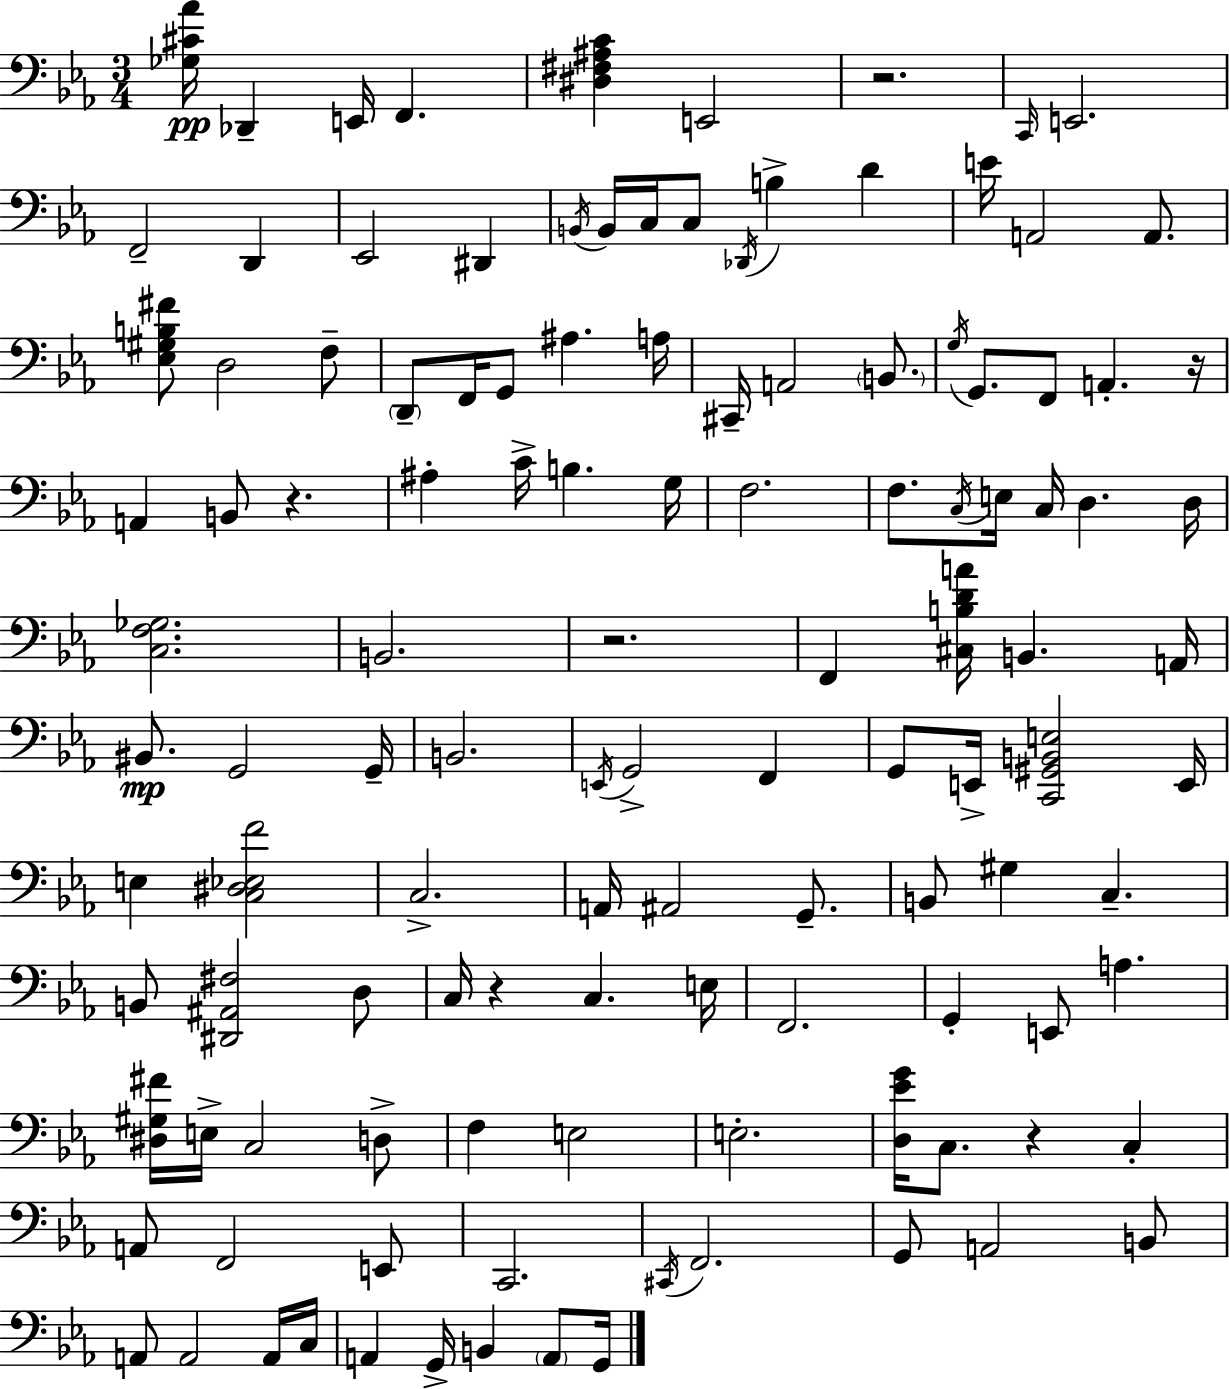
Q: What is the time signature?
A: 3/4